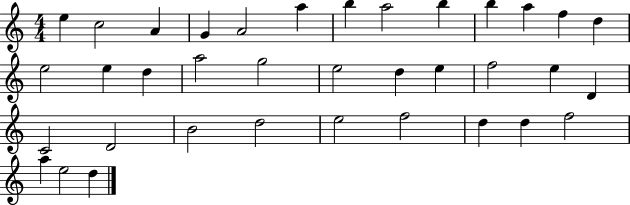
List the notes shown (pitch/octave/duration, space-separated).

E5/q C5/h A4/q G4/q A4/h A5/q B5/q A5/h B5/q B5/q A5/q F5/q D5/q E5/h E5/q D5/q A5/h G5/h E5/h D5/q E5/q F5/h E5/q D4/q C4/h D4/h B4/h D5/h E5/h F5/h D5/q D5/q F5/h A5/q E5/h D5/q